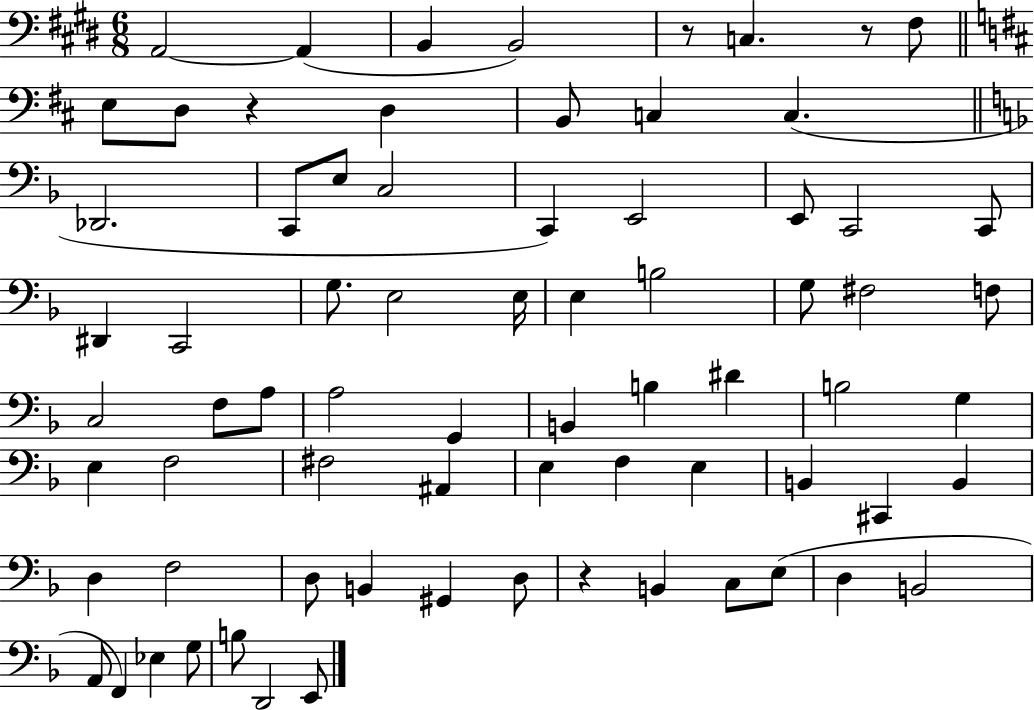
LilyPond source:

{
  \clef bass
  \numericTimeSignature
  \time 6/8
  \key e \major
  a,2~ a,4( | b,4 b,2) | r8 c4. r8 fis8 | \bar "||" \break \key d \major e8 d8 r4 d4 | b,8 c4 c4.( | \bar "||" \break \key f \major des,2. | c,8 e8 c2 | c,4) e,2 | e,8 c,2 c,8 | \break dis,4 c,2 | g8. e2 e16 | e4 b2 | g8 fis2 f8 | \break c2 f8 a8 | a2 g,4 | b,4 b4 dis'4 | b2 g4 | \break e4 f2 | fis2 ais,4 | e4 f4 e4 | b,4 cis,4 b,4 | \break d4 f2 | d8 b,4 gis,4 d8 | r4 b,4 c8 e8( | d4 b,2 | \break a,8 f,4) ees4 g8 | b8 d,2 e,8 | \bar "|."
}